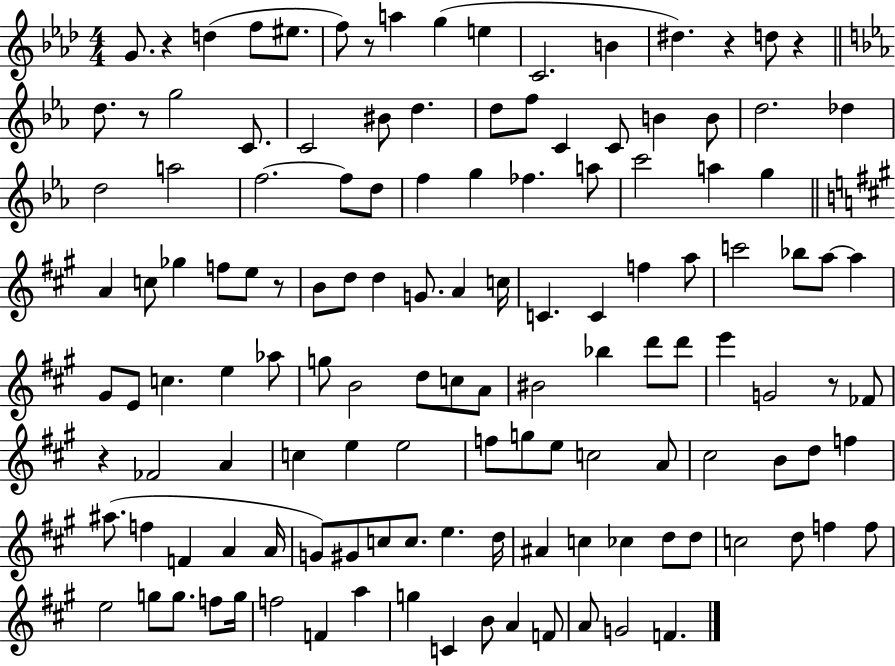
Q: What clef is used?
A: treble